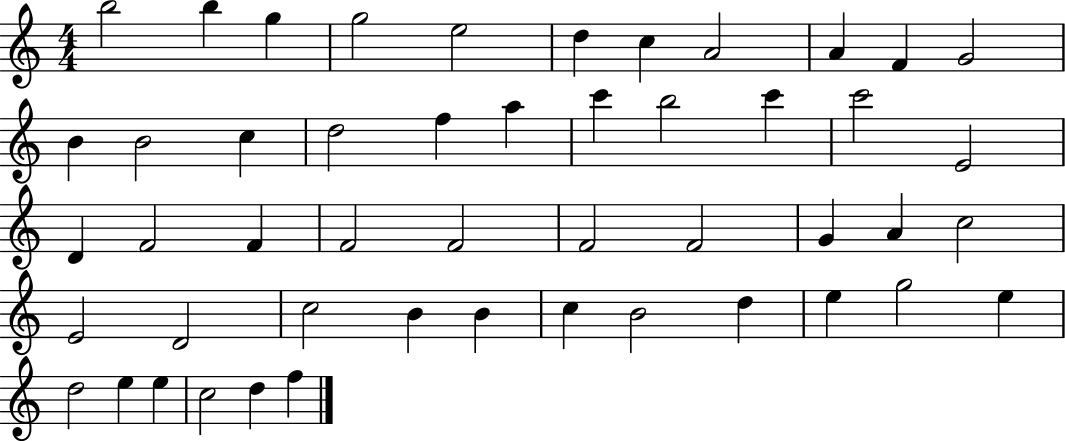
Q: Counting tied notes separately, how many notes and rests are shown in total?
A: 49